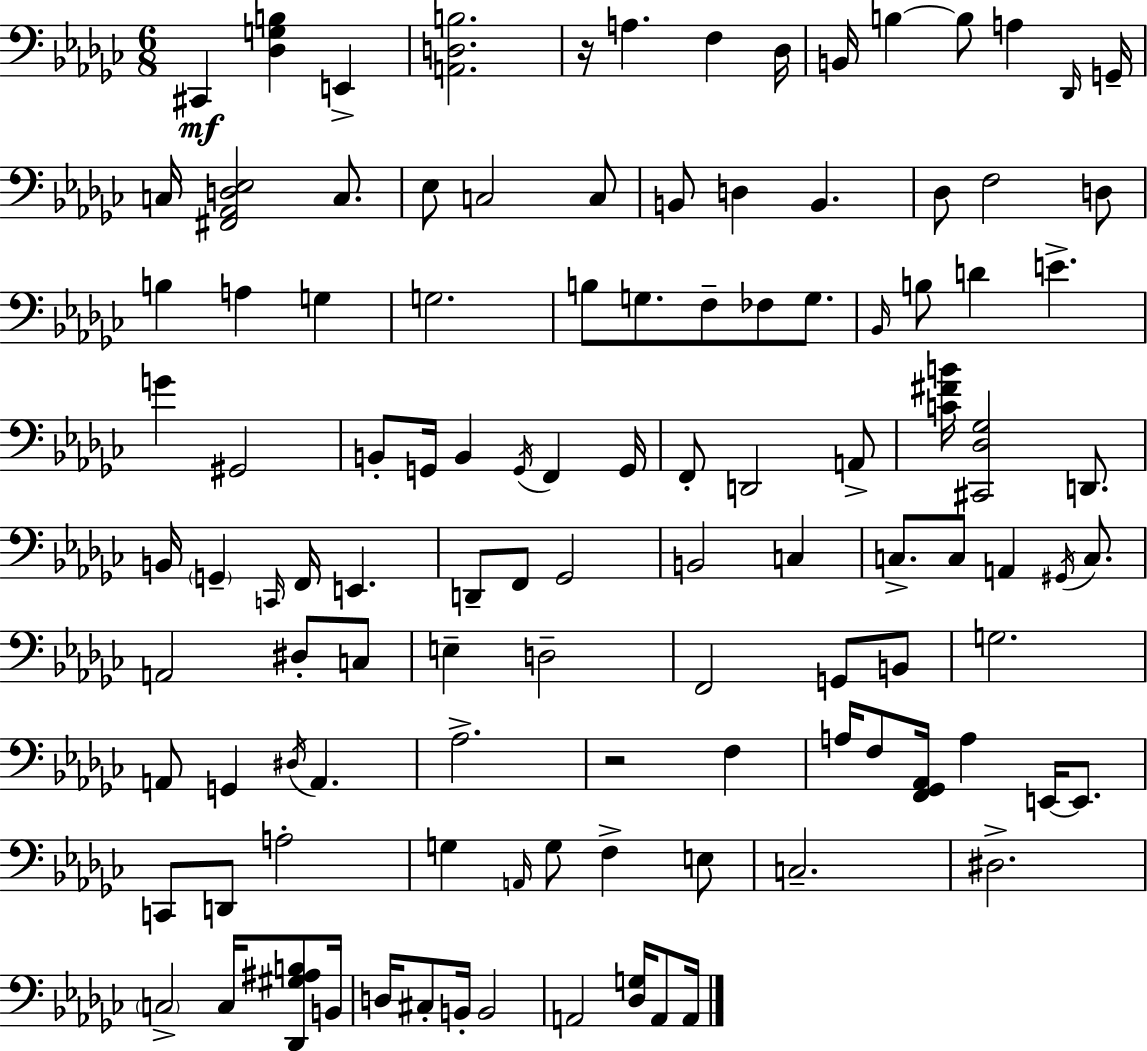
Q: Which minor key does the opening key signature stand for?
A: Eb minor